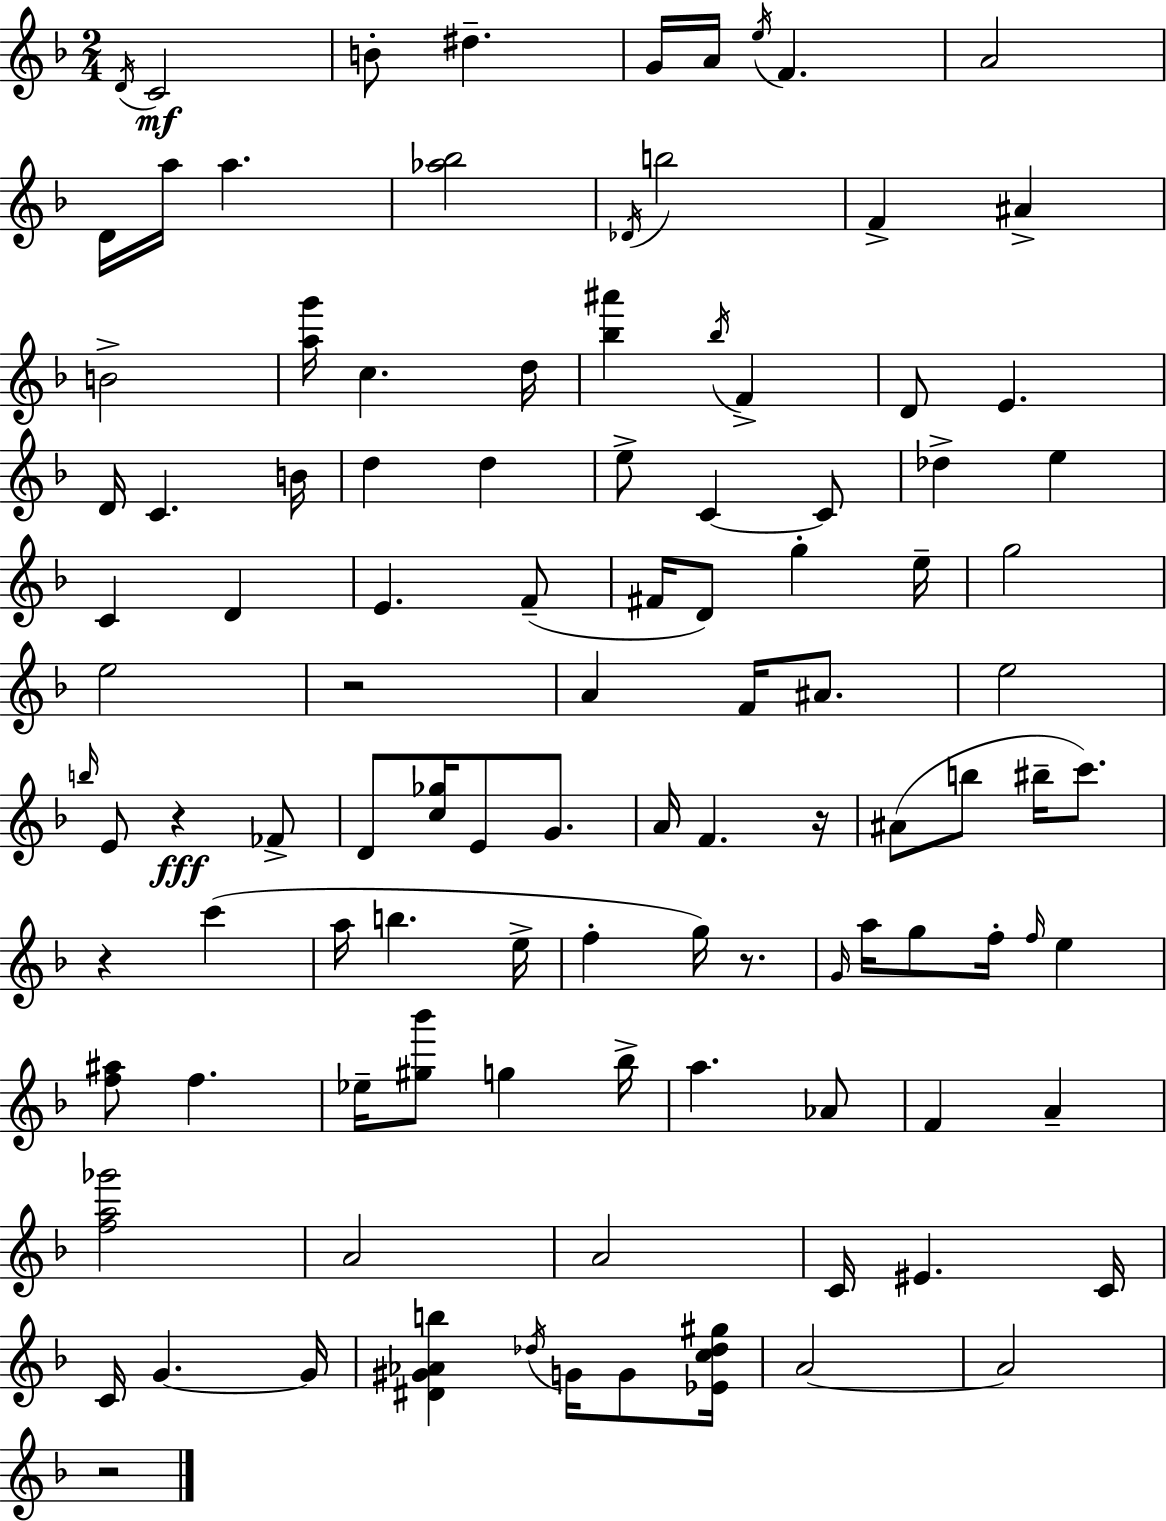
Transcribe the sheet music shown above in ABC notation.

X:1
T:
M:2/4
L:1/8
K:F
{/D/2} !mf!C4 | .=B !tenuto!^d3 | G/2 A/2 {/e/2} F3 | A4 |
D/2 a/2 a3 | [_ab]4 | {/_D/2} =b4 | !accent!F2 !accent!^A2 |
!accent!=B4 | [ag']/2 c3 d/2 | [b^a']2 {/b/2} !accent!F2 | D E3 |
D/2 C3 =B/2 | d2 d2 | !accent!e C2- C | !accent!_d2 e2 |
C2 D2 | E3 (!tenuto!F | ^F/2 D) .g2 !tenuto!e/2 | g4 |
e4 | z4 | A2 F/2 ^A3/2 | e4 |
{=b/2} E !fff!z2 !accent!_F | D [c_g]/2 E =G3/2 | A/2 F3 z/2 | (^A =b !tenuto!^b/2 c'3/2) |
z2 (c'2 | a/2 =b3 !accent!e/2 | .f2 g/2) z3/2 | {G/2} a/2 g .f/2 {f/2} e2 |
[f^a] f3 | !tenuto!_e/2 [^gb'] =g2 !accent!b/2 | a3 _A | F2 !tenuto!A2 |
[fa_g']4 | A4 | A4 | C/2 ^E3 C/2 |
C/2 G3- G/2 | [^D^G_A=b]2 {/_d/2} =G/2 =G [_Ec_d^g]/2 | A4- | A4 |
z4 |]